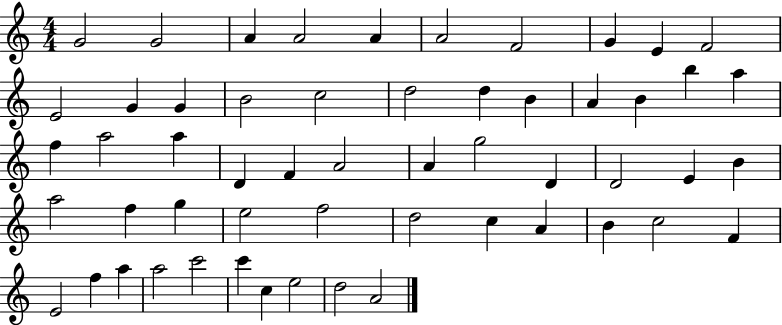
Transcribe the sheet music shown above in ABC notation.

X:1
T:
M:4/4
L:1/8
K:C
G4 G4 | A2 A4 A2 | A4 F4 | G2 E2 F4 |
E4 G2 G2 | B4 c4 | d4 d2 B2 | A2 B2 b2 a2 |
f2 a4 a2 | D2 F2 A4 | A2 g4 D2 | D4 E2 B2 |
a4 f2 g2 | e4 f4 | d4 c2 A2 | B2 c4 F2 |
E4 f2 a2 | a4 c'4 | c'2 c2 e4 | d4 A4 |]